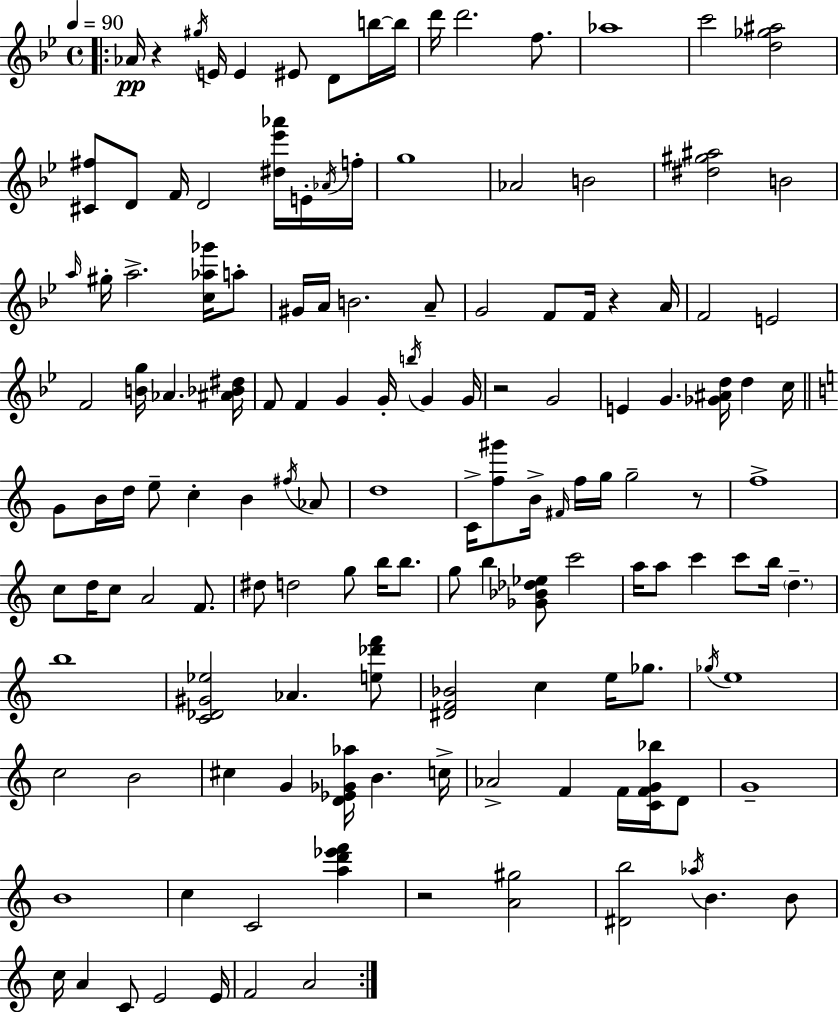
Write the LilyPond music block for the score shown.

{
  \clef treble
  \time 4/4
  \defaultTimeSignature
  \key bes \major
  \tempo 4 = 90
  \repeat volta 2 { \bar ".|:" aes'16\pp r4 \acciaccatura { gis''16 } e'16 e'4 eis'8 d'8 b''16~ b''16 | d'''16 d'''2. f''8. | aes''1 | c'''2 <d'' ges'' ais''>2 | \break <cis' fis''>8 d'8 f'16 d'2 <dis'' ees''' aes'''>16 e'16-. \acciaccatura { aes'16 } f''16-. | g''1 | aes'2 b'2 | <dis'' gis'' ais''>2 b'2 | \break \grace { a''16 } gis''16-. a''2.-> <c'' aes'' ges'''>16 a''8-. | gis'16 a'16 b'2. a'8-- | g'2 f'8 f'16 r4 a'16 | f'2 e'2 | \break f'2 <b' g''>16 aes'4. <ais' bes' dis''>16 | f'8 f'4 g'4 g'16-. \acciaccatura { b''16 } g'4 g'16 | r2 g'2 | e'4 g'4. <ges' ais' d''>16 d''4 c''16 | \break \bar "||" \break \key c \major g'8 b'16 d''16 e''8-- c''4-. b'4 \acciaccatura { fis''16 } aes'8 | d''1 | c'16-> <f'' gis'''>8 b'16-> \grace { fis'16 } f''16 g''16 g''2-- r8 | f''1-> | \break c''8 d''16 c''8 a'2 f'8. | dis''8 d''2 g''8 b''16 b''8. | g''8 b''4 <ges' bes' des'' ees''>8 c'''2 | a''16 a''8 c'''4 c'''8 b''16 \parenthesize d''4.-- | \break b''1 | <c' des' gis' ees''>2 aes'4. <e'' des''' f'''>8 | <dis' f' bes'>2 c''4 e''16 ges''8. | \acciaccatura { ges''16 } e''1 | \break c''2 b'2 | cis''4 g'4 <d' ees' ges' aes''>16 b'4. c''16-> | aes'2-> f'4 f'16 <c' f' g' bes''>16 d'8 | g'1-- | \break b'1 | c''4 c'2 <a'' d''' ees''' f'''>4 | r2 <a' gis''>2 | <dis' b''>2 \acciaccatura { aes''16 } b'4. b'8 | \break c''16 a'4 c'8 e'2 e'16 | f'2 a'2 | }
}